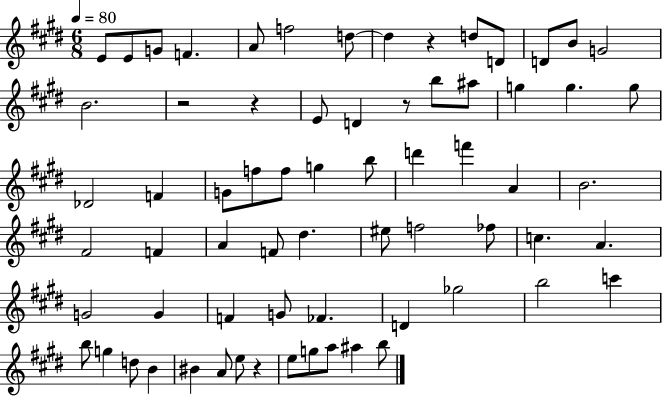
{
  \clef treble
  \numericTimeSignature
  \time 6/8
  \key e \major
  \tempo 4 = 80
  e'8 e'8 g'8 f'4. | a'8 f''2 d''8~ | d''4 r4 d''8 d'8 | d'8 b'8 g'2 | \break b'2. | r2 r4 | e'8 d'4 r8 b''8 ais''8 | g''4 g''4. g''8 | \break des'2 f'4 | g'8 f''8 f''8 g''4 b''8 | d'''4 f'''4 a'4 | b'2. | \break fis'2 f'4 | a'4 f'8 dis''4. | eis''8 f''2 fes''8 | c''4. a'4. | \break g'2 g'4 | f'4 g'8 fes'4. | d'4 ges''2 | b''2 c'''4 | \break b''8 g''4 d''8 b'4 | bis'4 a'8 e''8 r4 | e''8 g''8 a''8 ais''4 b''8 | \bar "|."
}